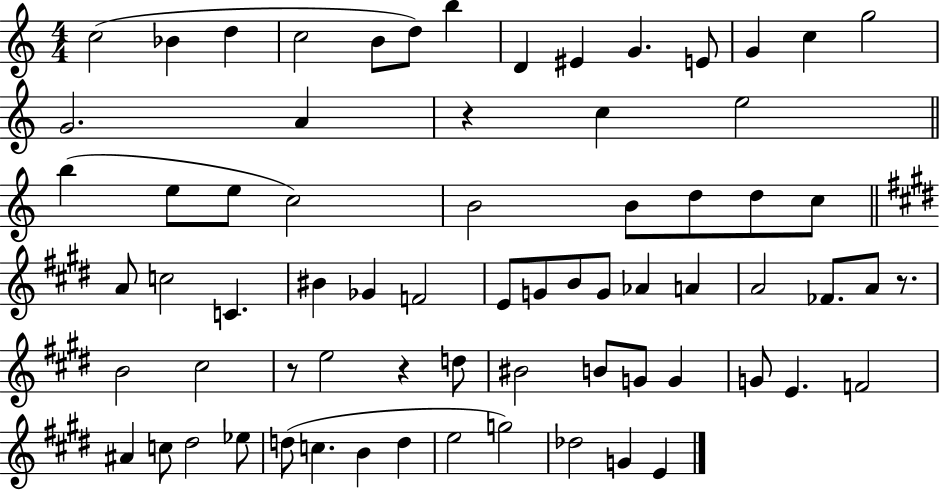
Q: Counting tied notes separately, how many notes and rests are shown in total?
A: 70